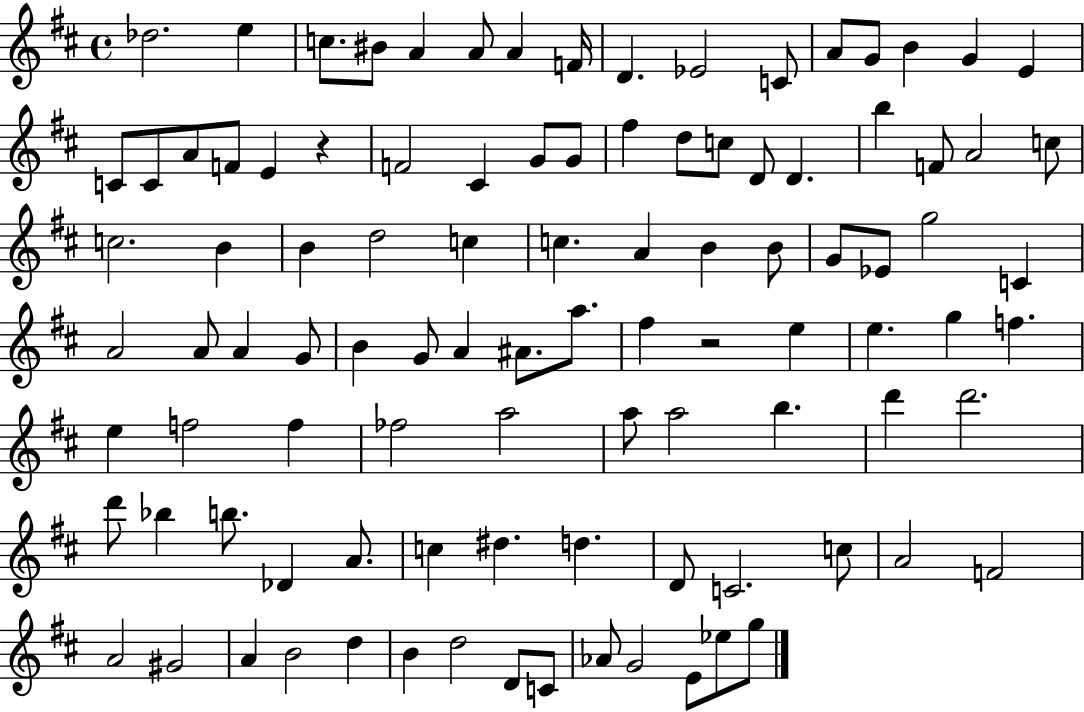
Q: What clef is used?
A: treble